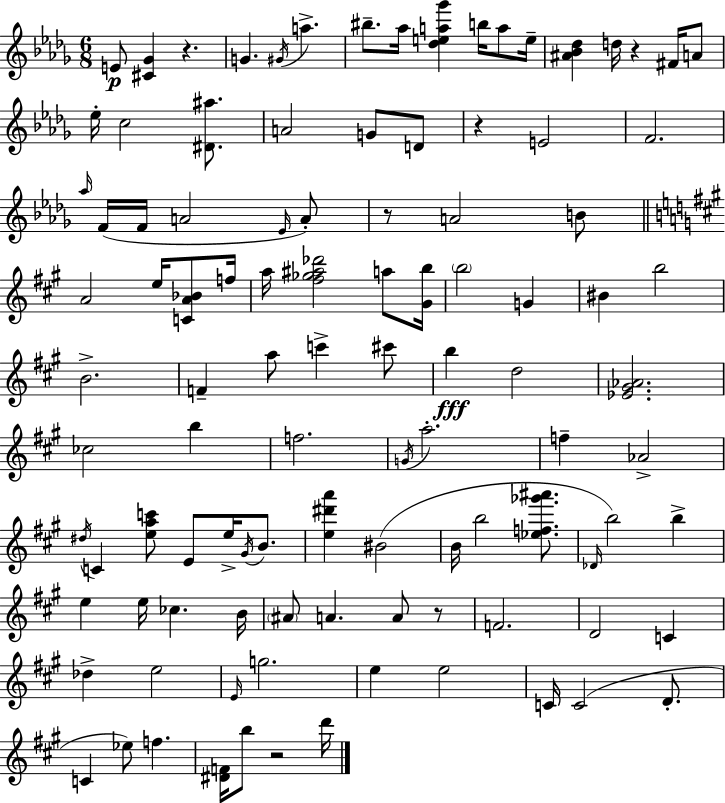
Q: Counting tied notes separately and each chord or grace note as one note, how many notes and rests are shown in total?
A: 104